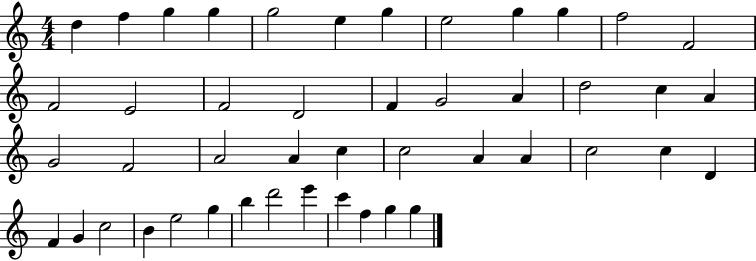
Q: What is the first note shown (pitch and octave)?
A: D5